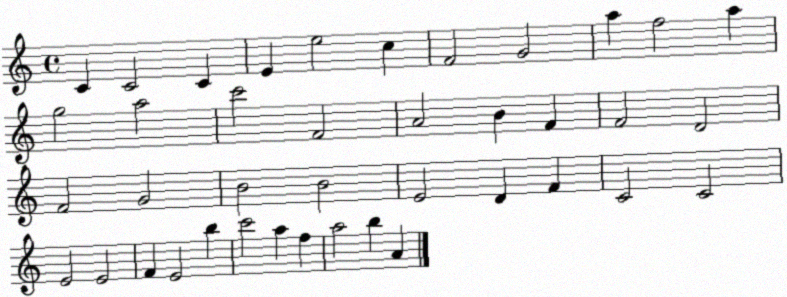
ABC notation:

X:1
T:
M:C
L:1/8
K:C
C2 C4 C2 | E2 e4 c2 | F4 G4 | a2 f4 a2 |
g4 a4 | c'4 F4 | A4 B2 F2 | F4 D4 |
F4 G4 | B4 B4 | E4 D2 F2 | C4 C4 |
E4 E4 | F2 E4 b2 | c'4 a2 f2 | a4 b2 A2 |]